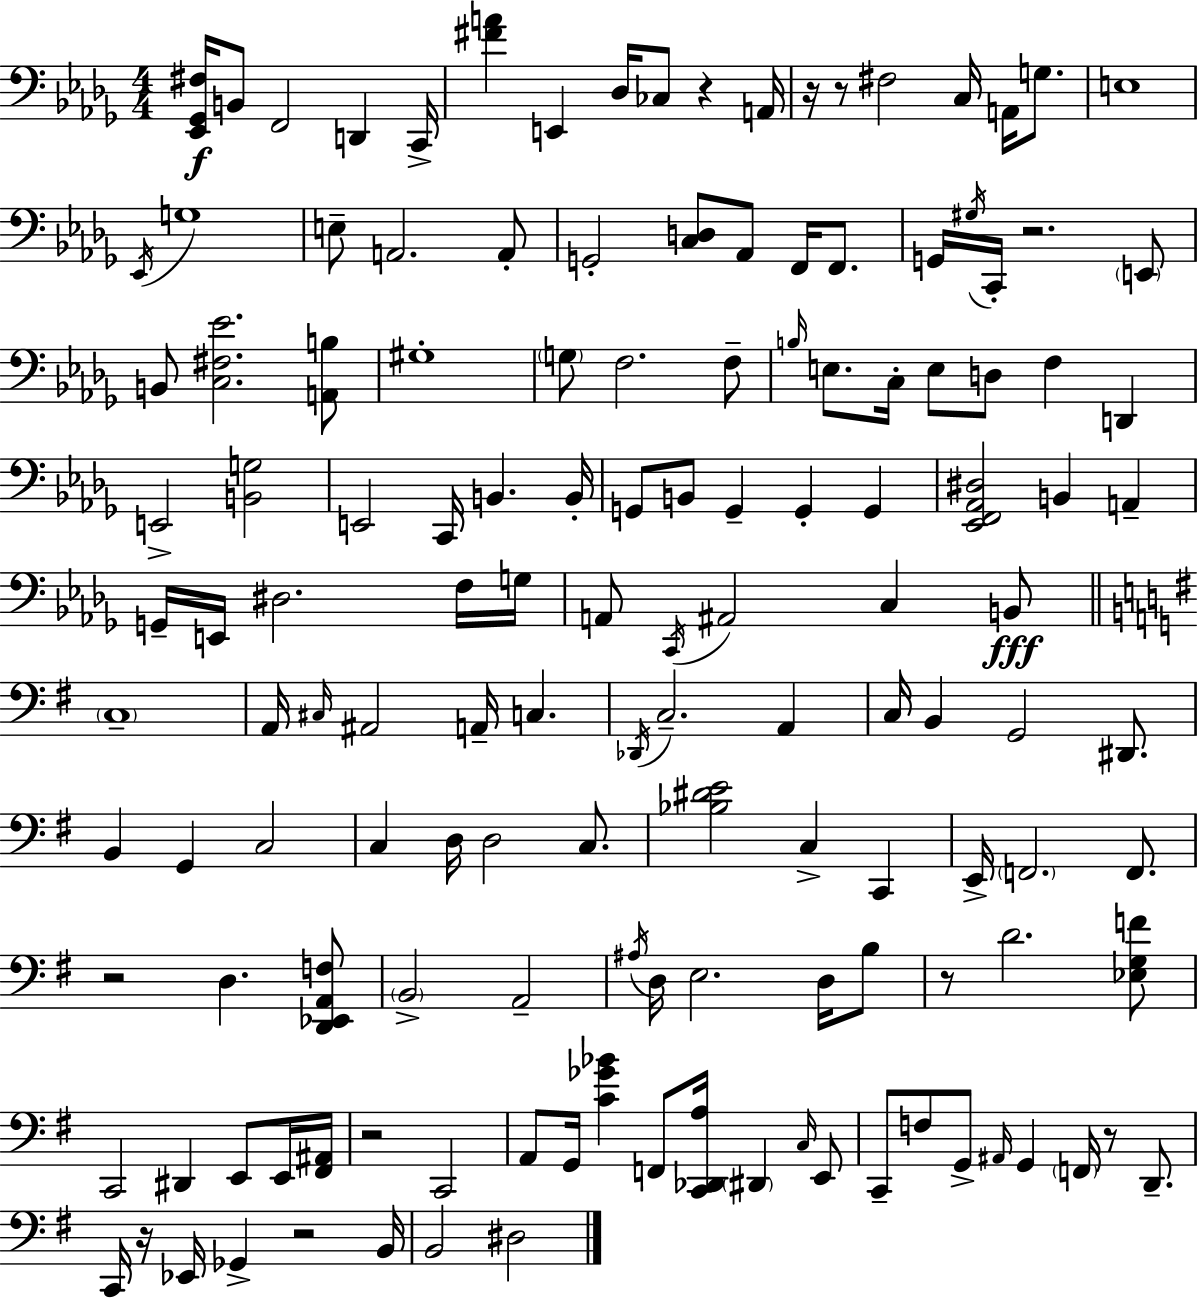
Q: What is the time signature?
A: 4/4